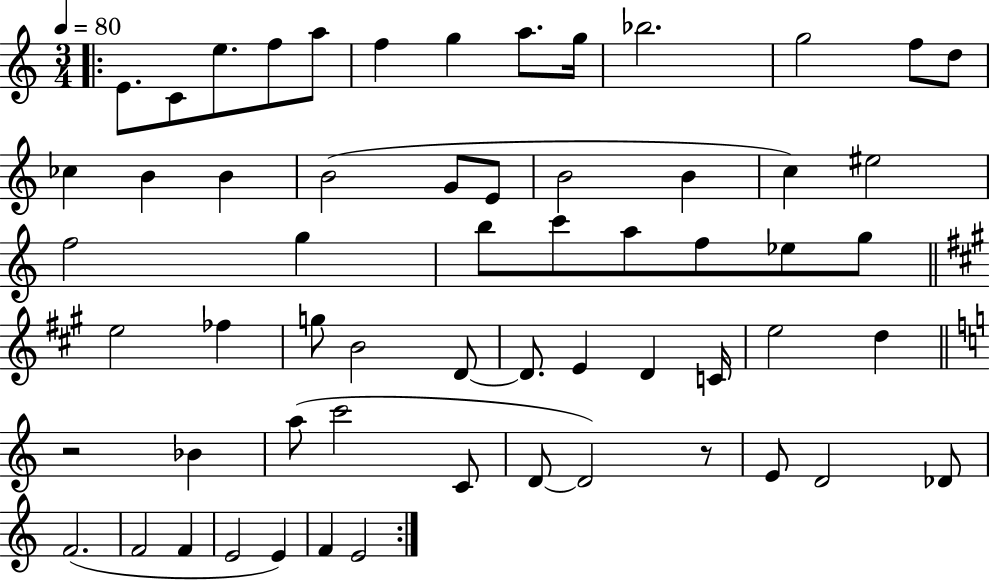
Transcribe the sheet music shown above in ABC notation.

X:1
T:
M:3/4
L:1/8
Q:1/4=80
K:C
|: E3/2 C e3/2 f a | f2 g2 a3/2 g/2 | _b6 | g4 f d |
_c2 B2 B2 | (B4 G E | B4 B2 | c2) ^e4 |
f4 g2 | b c' a f _e g ||
K:A
e4 _f2 | =g B4 D- | D3/2 E2 D2 =C/2 | e4 d2 ||
K:C
z4 _B2 | (a c'4 C | D- D4) z | E D4 _D |
(F6 | F4 F2 | E4 E2) | F2 E4 :|